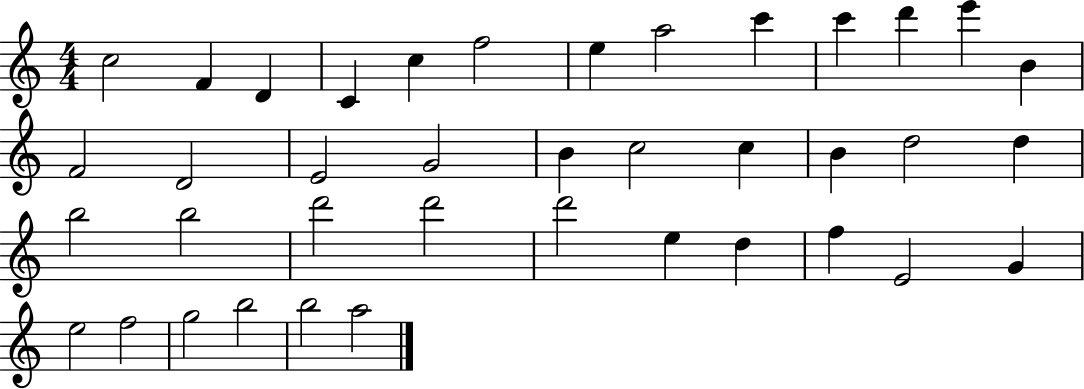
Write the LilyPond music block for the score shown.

{
  \clef treble
  \numericTimeSignature
  \time 4/4
  \key c \major
  c''2 f'4 d'4 | c'4 c''4 f''2 | e''4 a''2 c'''4 | c'''4 d'''4 e'''4 b'4 | \break f'2 d'2 | e'2 g'2 | b'4 c''2 c''4 | b'4 d''2 d''4 | \break b''2 b''2 | d'''2 d'''2 | d'''2 e''4 d''4 | f''4 e'2 g'4 | \break e''2 f''2 | g''2 b''2 | b''2 a''2 | \bar "|."
}